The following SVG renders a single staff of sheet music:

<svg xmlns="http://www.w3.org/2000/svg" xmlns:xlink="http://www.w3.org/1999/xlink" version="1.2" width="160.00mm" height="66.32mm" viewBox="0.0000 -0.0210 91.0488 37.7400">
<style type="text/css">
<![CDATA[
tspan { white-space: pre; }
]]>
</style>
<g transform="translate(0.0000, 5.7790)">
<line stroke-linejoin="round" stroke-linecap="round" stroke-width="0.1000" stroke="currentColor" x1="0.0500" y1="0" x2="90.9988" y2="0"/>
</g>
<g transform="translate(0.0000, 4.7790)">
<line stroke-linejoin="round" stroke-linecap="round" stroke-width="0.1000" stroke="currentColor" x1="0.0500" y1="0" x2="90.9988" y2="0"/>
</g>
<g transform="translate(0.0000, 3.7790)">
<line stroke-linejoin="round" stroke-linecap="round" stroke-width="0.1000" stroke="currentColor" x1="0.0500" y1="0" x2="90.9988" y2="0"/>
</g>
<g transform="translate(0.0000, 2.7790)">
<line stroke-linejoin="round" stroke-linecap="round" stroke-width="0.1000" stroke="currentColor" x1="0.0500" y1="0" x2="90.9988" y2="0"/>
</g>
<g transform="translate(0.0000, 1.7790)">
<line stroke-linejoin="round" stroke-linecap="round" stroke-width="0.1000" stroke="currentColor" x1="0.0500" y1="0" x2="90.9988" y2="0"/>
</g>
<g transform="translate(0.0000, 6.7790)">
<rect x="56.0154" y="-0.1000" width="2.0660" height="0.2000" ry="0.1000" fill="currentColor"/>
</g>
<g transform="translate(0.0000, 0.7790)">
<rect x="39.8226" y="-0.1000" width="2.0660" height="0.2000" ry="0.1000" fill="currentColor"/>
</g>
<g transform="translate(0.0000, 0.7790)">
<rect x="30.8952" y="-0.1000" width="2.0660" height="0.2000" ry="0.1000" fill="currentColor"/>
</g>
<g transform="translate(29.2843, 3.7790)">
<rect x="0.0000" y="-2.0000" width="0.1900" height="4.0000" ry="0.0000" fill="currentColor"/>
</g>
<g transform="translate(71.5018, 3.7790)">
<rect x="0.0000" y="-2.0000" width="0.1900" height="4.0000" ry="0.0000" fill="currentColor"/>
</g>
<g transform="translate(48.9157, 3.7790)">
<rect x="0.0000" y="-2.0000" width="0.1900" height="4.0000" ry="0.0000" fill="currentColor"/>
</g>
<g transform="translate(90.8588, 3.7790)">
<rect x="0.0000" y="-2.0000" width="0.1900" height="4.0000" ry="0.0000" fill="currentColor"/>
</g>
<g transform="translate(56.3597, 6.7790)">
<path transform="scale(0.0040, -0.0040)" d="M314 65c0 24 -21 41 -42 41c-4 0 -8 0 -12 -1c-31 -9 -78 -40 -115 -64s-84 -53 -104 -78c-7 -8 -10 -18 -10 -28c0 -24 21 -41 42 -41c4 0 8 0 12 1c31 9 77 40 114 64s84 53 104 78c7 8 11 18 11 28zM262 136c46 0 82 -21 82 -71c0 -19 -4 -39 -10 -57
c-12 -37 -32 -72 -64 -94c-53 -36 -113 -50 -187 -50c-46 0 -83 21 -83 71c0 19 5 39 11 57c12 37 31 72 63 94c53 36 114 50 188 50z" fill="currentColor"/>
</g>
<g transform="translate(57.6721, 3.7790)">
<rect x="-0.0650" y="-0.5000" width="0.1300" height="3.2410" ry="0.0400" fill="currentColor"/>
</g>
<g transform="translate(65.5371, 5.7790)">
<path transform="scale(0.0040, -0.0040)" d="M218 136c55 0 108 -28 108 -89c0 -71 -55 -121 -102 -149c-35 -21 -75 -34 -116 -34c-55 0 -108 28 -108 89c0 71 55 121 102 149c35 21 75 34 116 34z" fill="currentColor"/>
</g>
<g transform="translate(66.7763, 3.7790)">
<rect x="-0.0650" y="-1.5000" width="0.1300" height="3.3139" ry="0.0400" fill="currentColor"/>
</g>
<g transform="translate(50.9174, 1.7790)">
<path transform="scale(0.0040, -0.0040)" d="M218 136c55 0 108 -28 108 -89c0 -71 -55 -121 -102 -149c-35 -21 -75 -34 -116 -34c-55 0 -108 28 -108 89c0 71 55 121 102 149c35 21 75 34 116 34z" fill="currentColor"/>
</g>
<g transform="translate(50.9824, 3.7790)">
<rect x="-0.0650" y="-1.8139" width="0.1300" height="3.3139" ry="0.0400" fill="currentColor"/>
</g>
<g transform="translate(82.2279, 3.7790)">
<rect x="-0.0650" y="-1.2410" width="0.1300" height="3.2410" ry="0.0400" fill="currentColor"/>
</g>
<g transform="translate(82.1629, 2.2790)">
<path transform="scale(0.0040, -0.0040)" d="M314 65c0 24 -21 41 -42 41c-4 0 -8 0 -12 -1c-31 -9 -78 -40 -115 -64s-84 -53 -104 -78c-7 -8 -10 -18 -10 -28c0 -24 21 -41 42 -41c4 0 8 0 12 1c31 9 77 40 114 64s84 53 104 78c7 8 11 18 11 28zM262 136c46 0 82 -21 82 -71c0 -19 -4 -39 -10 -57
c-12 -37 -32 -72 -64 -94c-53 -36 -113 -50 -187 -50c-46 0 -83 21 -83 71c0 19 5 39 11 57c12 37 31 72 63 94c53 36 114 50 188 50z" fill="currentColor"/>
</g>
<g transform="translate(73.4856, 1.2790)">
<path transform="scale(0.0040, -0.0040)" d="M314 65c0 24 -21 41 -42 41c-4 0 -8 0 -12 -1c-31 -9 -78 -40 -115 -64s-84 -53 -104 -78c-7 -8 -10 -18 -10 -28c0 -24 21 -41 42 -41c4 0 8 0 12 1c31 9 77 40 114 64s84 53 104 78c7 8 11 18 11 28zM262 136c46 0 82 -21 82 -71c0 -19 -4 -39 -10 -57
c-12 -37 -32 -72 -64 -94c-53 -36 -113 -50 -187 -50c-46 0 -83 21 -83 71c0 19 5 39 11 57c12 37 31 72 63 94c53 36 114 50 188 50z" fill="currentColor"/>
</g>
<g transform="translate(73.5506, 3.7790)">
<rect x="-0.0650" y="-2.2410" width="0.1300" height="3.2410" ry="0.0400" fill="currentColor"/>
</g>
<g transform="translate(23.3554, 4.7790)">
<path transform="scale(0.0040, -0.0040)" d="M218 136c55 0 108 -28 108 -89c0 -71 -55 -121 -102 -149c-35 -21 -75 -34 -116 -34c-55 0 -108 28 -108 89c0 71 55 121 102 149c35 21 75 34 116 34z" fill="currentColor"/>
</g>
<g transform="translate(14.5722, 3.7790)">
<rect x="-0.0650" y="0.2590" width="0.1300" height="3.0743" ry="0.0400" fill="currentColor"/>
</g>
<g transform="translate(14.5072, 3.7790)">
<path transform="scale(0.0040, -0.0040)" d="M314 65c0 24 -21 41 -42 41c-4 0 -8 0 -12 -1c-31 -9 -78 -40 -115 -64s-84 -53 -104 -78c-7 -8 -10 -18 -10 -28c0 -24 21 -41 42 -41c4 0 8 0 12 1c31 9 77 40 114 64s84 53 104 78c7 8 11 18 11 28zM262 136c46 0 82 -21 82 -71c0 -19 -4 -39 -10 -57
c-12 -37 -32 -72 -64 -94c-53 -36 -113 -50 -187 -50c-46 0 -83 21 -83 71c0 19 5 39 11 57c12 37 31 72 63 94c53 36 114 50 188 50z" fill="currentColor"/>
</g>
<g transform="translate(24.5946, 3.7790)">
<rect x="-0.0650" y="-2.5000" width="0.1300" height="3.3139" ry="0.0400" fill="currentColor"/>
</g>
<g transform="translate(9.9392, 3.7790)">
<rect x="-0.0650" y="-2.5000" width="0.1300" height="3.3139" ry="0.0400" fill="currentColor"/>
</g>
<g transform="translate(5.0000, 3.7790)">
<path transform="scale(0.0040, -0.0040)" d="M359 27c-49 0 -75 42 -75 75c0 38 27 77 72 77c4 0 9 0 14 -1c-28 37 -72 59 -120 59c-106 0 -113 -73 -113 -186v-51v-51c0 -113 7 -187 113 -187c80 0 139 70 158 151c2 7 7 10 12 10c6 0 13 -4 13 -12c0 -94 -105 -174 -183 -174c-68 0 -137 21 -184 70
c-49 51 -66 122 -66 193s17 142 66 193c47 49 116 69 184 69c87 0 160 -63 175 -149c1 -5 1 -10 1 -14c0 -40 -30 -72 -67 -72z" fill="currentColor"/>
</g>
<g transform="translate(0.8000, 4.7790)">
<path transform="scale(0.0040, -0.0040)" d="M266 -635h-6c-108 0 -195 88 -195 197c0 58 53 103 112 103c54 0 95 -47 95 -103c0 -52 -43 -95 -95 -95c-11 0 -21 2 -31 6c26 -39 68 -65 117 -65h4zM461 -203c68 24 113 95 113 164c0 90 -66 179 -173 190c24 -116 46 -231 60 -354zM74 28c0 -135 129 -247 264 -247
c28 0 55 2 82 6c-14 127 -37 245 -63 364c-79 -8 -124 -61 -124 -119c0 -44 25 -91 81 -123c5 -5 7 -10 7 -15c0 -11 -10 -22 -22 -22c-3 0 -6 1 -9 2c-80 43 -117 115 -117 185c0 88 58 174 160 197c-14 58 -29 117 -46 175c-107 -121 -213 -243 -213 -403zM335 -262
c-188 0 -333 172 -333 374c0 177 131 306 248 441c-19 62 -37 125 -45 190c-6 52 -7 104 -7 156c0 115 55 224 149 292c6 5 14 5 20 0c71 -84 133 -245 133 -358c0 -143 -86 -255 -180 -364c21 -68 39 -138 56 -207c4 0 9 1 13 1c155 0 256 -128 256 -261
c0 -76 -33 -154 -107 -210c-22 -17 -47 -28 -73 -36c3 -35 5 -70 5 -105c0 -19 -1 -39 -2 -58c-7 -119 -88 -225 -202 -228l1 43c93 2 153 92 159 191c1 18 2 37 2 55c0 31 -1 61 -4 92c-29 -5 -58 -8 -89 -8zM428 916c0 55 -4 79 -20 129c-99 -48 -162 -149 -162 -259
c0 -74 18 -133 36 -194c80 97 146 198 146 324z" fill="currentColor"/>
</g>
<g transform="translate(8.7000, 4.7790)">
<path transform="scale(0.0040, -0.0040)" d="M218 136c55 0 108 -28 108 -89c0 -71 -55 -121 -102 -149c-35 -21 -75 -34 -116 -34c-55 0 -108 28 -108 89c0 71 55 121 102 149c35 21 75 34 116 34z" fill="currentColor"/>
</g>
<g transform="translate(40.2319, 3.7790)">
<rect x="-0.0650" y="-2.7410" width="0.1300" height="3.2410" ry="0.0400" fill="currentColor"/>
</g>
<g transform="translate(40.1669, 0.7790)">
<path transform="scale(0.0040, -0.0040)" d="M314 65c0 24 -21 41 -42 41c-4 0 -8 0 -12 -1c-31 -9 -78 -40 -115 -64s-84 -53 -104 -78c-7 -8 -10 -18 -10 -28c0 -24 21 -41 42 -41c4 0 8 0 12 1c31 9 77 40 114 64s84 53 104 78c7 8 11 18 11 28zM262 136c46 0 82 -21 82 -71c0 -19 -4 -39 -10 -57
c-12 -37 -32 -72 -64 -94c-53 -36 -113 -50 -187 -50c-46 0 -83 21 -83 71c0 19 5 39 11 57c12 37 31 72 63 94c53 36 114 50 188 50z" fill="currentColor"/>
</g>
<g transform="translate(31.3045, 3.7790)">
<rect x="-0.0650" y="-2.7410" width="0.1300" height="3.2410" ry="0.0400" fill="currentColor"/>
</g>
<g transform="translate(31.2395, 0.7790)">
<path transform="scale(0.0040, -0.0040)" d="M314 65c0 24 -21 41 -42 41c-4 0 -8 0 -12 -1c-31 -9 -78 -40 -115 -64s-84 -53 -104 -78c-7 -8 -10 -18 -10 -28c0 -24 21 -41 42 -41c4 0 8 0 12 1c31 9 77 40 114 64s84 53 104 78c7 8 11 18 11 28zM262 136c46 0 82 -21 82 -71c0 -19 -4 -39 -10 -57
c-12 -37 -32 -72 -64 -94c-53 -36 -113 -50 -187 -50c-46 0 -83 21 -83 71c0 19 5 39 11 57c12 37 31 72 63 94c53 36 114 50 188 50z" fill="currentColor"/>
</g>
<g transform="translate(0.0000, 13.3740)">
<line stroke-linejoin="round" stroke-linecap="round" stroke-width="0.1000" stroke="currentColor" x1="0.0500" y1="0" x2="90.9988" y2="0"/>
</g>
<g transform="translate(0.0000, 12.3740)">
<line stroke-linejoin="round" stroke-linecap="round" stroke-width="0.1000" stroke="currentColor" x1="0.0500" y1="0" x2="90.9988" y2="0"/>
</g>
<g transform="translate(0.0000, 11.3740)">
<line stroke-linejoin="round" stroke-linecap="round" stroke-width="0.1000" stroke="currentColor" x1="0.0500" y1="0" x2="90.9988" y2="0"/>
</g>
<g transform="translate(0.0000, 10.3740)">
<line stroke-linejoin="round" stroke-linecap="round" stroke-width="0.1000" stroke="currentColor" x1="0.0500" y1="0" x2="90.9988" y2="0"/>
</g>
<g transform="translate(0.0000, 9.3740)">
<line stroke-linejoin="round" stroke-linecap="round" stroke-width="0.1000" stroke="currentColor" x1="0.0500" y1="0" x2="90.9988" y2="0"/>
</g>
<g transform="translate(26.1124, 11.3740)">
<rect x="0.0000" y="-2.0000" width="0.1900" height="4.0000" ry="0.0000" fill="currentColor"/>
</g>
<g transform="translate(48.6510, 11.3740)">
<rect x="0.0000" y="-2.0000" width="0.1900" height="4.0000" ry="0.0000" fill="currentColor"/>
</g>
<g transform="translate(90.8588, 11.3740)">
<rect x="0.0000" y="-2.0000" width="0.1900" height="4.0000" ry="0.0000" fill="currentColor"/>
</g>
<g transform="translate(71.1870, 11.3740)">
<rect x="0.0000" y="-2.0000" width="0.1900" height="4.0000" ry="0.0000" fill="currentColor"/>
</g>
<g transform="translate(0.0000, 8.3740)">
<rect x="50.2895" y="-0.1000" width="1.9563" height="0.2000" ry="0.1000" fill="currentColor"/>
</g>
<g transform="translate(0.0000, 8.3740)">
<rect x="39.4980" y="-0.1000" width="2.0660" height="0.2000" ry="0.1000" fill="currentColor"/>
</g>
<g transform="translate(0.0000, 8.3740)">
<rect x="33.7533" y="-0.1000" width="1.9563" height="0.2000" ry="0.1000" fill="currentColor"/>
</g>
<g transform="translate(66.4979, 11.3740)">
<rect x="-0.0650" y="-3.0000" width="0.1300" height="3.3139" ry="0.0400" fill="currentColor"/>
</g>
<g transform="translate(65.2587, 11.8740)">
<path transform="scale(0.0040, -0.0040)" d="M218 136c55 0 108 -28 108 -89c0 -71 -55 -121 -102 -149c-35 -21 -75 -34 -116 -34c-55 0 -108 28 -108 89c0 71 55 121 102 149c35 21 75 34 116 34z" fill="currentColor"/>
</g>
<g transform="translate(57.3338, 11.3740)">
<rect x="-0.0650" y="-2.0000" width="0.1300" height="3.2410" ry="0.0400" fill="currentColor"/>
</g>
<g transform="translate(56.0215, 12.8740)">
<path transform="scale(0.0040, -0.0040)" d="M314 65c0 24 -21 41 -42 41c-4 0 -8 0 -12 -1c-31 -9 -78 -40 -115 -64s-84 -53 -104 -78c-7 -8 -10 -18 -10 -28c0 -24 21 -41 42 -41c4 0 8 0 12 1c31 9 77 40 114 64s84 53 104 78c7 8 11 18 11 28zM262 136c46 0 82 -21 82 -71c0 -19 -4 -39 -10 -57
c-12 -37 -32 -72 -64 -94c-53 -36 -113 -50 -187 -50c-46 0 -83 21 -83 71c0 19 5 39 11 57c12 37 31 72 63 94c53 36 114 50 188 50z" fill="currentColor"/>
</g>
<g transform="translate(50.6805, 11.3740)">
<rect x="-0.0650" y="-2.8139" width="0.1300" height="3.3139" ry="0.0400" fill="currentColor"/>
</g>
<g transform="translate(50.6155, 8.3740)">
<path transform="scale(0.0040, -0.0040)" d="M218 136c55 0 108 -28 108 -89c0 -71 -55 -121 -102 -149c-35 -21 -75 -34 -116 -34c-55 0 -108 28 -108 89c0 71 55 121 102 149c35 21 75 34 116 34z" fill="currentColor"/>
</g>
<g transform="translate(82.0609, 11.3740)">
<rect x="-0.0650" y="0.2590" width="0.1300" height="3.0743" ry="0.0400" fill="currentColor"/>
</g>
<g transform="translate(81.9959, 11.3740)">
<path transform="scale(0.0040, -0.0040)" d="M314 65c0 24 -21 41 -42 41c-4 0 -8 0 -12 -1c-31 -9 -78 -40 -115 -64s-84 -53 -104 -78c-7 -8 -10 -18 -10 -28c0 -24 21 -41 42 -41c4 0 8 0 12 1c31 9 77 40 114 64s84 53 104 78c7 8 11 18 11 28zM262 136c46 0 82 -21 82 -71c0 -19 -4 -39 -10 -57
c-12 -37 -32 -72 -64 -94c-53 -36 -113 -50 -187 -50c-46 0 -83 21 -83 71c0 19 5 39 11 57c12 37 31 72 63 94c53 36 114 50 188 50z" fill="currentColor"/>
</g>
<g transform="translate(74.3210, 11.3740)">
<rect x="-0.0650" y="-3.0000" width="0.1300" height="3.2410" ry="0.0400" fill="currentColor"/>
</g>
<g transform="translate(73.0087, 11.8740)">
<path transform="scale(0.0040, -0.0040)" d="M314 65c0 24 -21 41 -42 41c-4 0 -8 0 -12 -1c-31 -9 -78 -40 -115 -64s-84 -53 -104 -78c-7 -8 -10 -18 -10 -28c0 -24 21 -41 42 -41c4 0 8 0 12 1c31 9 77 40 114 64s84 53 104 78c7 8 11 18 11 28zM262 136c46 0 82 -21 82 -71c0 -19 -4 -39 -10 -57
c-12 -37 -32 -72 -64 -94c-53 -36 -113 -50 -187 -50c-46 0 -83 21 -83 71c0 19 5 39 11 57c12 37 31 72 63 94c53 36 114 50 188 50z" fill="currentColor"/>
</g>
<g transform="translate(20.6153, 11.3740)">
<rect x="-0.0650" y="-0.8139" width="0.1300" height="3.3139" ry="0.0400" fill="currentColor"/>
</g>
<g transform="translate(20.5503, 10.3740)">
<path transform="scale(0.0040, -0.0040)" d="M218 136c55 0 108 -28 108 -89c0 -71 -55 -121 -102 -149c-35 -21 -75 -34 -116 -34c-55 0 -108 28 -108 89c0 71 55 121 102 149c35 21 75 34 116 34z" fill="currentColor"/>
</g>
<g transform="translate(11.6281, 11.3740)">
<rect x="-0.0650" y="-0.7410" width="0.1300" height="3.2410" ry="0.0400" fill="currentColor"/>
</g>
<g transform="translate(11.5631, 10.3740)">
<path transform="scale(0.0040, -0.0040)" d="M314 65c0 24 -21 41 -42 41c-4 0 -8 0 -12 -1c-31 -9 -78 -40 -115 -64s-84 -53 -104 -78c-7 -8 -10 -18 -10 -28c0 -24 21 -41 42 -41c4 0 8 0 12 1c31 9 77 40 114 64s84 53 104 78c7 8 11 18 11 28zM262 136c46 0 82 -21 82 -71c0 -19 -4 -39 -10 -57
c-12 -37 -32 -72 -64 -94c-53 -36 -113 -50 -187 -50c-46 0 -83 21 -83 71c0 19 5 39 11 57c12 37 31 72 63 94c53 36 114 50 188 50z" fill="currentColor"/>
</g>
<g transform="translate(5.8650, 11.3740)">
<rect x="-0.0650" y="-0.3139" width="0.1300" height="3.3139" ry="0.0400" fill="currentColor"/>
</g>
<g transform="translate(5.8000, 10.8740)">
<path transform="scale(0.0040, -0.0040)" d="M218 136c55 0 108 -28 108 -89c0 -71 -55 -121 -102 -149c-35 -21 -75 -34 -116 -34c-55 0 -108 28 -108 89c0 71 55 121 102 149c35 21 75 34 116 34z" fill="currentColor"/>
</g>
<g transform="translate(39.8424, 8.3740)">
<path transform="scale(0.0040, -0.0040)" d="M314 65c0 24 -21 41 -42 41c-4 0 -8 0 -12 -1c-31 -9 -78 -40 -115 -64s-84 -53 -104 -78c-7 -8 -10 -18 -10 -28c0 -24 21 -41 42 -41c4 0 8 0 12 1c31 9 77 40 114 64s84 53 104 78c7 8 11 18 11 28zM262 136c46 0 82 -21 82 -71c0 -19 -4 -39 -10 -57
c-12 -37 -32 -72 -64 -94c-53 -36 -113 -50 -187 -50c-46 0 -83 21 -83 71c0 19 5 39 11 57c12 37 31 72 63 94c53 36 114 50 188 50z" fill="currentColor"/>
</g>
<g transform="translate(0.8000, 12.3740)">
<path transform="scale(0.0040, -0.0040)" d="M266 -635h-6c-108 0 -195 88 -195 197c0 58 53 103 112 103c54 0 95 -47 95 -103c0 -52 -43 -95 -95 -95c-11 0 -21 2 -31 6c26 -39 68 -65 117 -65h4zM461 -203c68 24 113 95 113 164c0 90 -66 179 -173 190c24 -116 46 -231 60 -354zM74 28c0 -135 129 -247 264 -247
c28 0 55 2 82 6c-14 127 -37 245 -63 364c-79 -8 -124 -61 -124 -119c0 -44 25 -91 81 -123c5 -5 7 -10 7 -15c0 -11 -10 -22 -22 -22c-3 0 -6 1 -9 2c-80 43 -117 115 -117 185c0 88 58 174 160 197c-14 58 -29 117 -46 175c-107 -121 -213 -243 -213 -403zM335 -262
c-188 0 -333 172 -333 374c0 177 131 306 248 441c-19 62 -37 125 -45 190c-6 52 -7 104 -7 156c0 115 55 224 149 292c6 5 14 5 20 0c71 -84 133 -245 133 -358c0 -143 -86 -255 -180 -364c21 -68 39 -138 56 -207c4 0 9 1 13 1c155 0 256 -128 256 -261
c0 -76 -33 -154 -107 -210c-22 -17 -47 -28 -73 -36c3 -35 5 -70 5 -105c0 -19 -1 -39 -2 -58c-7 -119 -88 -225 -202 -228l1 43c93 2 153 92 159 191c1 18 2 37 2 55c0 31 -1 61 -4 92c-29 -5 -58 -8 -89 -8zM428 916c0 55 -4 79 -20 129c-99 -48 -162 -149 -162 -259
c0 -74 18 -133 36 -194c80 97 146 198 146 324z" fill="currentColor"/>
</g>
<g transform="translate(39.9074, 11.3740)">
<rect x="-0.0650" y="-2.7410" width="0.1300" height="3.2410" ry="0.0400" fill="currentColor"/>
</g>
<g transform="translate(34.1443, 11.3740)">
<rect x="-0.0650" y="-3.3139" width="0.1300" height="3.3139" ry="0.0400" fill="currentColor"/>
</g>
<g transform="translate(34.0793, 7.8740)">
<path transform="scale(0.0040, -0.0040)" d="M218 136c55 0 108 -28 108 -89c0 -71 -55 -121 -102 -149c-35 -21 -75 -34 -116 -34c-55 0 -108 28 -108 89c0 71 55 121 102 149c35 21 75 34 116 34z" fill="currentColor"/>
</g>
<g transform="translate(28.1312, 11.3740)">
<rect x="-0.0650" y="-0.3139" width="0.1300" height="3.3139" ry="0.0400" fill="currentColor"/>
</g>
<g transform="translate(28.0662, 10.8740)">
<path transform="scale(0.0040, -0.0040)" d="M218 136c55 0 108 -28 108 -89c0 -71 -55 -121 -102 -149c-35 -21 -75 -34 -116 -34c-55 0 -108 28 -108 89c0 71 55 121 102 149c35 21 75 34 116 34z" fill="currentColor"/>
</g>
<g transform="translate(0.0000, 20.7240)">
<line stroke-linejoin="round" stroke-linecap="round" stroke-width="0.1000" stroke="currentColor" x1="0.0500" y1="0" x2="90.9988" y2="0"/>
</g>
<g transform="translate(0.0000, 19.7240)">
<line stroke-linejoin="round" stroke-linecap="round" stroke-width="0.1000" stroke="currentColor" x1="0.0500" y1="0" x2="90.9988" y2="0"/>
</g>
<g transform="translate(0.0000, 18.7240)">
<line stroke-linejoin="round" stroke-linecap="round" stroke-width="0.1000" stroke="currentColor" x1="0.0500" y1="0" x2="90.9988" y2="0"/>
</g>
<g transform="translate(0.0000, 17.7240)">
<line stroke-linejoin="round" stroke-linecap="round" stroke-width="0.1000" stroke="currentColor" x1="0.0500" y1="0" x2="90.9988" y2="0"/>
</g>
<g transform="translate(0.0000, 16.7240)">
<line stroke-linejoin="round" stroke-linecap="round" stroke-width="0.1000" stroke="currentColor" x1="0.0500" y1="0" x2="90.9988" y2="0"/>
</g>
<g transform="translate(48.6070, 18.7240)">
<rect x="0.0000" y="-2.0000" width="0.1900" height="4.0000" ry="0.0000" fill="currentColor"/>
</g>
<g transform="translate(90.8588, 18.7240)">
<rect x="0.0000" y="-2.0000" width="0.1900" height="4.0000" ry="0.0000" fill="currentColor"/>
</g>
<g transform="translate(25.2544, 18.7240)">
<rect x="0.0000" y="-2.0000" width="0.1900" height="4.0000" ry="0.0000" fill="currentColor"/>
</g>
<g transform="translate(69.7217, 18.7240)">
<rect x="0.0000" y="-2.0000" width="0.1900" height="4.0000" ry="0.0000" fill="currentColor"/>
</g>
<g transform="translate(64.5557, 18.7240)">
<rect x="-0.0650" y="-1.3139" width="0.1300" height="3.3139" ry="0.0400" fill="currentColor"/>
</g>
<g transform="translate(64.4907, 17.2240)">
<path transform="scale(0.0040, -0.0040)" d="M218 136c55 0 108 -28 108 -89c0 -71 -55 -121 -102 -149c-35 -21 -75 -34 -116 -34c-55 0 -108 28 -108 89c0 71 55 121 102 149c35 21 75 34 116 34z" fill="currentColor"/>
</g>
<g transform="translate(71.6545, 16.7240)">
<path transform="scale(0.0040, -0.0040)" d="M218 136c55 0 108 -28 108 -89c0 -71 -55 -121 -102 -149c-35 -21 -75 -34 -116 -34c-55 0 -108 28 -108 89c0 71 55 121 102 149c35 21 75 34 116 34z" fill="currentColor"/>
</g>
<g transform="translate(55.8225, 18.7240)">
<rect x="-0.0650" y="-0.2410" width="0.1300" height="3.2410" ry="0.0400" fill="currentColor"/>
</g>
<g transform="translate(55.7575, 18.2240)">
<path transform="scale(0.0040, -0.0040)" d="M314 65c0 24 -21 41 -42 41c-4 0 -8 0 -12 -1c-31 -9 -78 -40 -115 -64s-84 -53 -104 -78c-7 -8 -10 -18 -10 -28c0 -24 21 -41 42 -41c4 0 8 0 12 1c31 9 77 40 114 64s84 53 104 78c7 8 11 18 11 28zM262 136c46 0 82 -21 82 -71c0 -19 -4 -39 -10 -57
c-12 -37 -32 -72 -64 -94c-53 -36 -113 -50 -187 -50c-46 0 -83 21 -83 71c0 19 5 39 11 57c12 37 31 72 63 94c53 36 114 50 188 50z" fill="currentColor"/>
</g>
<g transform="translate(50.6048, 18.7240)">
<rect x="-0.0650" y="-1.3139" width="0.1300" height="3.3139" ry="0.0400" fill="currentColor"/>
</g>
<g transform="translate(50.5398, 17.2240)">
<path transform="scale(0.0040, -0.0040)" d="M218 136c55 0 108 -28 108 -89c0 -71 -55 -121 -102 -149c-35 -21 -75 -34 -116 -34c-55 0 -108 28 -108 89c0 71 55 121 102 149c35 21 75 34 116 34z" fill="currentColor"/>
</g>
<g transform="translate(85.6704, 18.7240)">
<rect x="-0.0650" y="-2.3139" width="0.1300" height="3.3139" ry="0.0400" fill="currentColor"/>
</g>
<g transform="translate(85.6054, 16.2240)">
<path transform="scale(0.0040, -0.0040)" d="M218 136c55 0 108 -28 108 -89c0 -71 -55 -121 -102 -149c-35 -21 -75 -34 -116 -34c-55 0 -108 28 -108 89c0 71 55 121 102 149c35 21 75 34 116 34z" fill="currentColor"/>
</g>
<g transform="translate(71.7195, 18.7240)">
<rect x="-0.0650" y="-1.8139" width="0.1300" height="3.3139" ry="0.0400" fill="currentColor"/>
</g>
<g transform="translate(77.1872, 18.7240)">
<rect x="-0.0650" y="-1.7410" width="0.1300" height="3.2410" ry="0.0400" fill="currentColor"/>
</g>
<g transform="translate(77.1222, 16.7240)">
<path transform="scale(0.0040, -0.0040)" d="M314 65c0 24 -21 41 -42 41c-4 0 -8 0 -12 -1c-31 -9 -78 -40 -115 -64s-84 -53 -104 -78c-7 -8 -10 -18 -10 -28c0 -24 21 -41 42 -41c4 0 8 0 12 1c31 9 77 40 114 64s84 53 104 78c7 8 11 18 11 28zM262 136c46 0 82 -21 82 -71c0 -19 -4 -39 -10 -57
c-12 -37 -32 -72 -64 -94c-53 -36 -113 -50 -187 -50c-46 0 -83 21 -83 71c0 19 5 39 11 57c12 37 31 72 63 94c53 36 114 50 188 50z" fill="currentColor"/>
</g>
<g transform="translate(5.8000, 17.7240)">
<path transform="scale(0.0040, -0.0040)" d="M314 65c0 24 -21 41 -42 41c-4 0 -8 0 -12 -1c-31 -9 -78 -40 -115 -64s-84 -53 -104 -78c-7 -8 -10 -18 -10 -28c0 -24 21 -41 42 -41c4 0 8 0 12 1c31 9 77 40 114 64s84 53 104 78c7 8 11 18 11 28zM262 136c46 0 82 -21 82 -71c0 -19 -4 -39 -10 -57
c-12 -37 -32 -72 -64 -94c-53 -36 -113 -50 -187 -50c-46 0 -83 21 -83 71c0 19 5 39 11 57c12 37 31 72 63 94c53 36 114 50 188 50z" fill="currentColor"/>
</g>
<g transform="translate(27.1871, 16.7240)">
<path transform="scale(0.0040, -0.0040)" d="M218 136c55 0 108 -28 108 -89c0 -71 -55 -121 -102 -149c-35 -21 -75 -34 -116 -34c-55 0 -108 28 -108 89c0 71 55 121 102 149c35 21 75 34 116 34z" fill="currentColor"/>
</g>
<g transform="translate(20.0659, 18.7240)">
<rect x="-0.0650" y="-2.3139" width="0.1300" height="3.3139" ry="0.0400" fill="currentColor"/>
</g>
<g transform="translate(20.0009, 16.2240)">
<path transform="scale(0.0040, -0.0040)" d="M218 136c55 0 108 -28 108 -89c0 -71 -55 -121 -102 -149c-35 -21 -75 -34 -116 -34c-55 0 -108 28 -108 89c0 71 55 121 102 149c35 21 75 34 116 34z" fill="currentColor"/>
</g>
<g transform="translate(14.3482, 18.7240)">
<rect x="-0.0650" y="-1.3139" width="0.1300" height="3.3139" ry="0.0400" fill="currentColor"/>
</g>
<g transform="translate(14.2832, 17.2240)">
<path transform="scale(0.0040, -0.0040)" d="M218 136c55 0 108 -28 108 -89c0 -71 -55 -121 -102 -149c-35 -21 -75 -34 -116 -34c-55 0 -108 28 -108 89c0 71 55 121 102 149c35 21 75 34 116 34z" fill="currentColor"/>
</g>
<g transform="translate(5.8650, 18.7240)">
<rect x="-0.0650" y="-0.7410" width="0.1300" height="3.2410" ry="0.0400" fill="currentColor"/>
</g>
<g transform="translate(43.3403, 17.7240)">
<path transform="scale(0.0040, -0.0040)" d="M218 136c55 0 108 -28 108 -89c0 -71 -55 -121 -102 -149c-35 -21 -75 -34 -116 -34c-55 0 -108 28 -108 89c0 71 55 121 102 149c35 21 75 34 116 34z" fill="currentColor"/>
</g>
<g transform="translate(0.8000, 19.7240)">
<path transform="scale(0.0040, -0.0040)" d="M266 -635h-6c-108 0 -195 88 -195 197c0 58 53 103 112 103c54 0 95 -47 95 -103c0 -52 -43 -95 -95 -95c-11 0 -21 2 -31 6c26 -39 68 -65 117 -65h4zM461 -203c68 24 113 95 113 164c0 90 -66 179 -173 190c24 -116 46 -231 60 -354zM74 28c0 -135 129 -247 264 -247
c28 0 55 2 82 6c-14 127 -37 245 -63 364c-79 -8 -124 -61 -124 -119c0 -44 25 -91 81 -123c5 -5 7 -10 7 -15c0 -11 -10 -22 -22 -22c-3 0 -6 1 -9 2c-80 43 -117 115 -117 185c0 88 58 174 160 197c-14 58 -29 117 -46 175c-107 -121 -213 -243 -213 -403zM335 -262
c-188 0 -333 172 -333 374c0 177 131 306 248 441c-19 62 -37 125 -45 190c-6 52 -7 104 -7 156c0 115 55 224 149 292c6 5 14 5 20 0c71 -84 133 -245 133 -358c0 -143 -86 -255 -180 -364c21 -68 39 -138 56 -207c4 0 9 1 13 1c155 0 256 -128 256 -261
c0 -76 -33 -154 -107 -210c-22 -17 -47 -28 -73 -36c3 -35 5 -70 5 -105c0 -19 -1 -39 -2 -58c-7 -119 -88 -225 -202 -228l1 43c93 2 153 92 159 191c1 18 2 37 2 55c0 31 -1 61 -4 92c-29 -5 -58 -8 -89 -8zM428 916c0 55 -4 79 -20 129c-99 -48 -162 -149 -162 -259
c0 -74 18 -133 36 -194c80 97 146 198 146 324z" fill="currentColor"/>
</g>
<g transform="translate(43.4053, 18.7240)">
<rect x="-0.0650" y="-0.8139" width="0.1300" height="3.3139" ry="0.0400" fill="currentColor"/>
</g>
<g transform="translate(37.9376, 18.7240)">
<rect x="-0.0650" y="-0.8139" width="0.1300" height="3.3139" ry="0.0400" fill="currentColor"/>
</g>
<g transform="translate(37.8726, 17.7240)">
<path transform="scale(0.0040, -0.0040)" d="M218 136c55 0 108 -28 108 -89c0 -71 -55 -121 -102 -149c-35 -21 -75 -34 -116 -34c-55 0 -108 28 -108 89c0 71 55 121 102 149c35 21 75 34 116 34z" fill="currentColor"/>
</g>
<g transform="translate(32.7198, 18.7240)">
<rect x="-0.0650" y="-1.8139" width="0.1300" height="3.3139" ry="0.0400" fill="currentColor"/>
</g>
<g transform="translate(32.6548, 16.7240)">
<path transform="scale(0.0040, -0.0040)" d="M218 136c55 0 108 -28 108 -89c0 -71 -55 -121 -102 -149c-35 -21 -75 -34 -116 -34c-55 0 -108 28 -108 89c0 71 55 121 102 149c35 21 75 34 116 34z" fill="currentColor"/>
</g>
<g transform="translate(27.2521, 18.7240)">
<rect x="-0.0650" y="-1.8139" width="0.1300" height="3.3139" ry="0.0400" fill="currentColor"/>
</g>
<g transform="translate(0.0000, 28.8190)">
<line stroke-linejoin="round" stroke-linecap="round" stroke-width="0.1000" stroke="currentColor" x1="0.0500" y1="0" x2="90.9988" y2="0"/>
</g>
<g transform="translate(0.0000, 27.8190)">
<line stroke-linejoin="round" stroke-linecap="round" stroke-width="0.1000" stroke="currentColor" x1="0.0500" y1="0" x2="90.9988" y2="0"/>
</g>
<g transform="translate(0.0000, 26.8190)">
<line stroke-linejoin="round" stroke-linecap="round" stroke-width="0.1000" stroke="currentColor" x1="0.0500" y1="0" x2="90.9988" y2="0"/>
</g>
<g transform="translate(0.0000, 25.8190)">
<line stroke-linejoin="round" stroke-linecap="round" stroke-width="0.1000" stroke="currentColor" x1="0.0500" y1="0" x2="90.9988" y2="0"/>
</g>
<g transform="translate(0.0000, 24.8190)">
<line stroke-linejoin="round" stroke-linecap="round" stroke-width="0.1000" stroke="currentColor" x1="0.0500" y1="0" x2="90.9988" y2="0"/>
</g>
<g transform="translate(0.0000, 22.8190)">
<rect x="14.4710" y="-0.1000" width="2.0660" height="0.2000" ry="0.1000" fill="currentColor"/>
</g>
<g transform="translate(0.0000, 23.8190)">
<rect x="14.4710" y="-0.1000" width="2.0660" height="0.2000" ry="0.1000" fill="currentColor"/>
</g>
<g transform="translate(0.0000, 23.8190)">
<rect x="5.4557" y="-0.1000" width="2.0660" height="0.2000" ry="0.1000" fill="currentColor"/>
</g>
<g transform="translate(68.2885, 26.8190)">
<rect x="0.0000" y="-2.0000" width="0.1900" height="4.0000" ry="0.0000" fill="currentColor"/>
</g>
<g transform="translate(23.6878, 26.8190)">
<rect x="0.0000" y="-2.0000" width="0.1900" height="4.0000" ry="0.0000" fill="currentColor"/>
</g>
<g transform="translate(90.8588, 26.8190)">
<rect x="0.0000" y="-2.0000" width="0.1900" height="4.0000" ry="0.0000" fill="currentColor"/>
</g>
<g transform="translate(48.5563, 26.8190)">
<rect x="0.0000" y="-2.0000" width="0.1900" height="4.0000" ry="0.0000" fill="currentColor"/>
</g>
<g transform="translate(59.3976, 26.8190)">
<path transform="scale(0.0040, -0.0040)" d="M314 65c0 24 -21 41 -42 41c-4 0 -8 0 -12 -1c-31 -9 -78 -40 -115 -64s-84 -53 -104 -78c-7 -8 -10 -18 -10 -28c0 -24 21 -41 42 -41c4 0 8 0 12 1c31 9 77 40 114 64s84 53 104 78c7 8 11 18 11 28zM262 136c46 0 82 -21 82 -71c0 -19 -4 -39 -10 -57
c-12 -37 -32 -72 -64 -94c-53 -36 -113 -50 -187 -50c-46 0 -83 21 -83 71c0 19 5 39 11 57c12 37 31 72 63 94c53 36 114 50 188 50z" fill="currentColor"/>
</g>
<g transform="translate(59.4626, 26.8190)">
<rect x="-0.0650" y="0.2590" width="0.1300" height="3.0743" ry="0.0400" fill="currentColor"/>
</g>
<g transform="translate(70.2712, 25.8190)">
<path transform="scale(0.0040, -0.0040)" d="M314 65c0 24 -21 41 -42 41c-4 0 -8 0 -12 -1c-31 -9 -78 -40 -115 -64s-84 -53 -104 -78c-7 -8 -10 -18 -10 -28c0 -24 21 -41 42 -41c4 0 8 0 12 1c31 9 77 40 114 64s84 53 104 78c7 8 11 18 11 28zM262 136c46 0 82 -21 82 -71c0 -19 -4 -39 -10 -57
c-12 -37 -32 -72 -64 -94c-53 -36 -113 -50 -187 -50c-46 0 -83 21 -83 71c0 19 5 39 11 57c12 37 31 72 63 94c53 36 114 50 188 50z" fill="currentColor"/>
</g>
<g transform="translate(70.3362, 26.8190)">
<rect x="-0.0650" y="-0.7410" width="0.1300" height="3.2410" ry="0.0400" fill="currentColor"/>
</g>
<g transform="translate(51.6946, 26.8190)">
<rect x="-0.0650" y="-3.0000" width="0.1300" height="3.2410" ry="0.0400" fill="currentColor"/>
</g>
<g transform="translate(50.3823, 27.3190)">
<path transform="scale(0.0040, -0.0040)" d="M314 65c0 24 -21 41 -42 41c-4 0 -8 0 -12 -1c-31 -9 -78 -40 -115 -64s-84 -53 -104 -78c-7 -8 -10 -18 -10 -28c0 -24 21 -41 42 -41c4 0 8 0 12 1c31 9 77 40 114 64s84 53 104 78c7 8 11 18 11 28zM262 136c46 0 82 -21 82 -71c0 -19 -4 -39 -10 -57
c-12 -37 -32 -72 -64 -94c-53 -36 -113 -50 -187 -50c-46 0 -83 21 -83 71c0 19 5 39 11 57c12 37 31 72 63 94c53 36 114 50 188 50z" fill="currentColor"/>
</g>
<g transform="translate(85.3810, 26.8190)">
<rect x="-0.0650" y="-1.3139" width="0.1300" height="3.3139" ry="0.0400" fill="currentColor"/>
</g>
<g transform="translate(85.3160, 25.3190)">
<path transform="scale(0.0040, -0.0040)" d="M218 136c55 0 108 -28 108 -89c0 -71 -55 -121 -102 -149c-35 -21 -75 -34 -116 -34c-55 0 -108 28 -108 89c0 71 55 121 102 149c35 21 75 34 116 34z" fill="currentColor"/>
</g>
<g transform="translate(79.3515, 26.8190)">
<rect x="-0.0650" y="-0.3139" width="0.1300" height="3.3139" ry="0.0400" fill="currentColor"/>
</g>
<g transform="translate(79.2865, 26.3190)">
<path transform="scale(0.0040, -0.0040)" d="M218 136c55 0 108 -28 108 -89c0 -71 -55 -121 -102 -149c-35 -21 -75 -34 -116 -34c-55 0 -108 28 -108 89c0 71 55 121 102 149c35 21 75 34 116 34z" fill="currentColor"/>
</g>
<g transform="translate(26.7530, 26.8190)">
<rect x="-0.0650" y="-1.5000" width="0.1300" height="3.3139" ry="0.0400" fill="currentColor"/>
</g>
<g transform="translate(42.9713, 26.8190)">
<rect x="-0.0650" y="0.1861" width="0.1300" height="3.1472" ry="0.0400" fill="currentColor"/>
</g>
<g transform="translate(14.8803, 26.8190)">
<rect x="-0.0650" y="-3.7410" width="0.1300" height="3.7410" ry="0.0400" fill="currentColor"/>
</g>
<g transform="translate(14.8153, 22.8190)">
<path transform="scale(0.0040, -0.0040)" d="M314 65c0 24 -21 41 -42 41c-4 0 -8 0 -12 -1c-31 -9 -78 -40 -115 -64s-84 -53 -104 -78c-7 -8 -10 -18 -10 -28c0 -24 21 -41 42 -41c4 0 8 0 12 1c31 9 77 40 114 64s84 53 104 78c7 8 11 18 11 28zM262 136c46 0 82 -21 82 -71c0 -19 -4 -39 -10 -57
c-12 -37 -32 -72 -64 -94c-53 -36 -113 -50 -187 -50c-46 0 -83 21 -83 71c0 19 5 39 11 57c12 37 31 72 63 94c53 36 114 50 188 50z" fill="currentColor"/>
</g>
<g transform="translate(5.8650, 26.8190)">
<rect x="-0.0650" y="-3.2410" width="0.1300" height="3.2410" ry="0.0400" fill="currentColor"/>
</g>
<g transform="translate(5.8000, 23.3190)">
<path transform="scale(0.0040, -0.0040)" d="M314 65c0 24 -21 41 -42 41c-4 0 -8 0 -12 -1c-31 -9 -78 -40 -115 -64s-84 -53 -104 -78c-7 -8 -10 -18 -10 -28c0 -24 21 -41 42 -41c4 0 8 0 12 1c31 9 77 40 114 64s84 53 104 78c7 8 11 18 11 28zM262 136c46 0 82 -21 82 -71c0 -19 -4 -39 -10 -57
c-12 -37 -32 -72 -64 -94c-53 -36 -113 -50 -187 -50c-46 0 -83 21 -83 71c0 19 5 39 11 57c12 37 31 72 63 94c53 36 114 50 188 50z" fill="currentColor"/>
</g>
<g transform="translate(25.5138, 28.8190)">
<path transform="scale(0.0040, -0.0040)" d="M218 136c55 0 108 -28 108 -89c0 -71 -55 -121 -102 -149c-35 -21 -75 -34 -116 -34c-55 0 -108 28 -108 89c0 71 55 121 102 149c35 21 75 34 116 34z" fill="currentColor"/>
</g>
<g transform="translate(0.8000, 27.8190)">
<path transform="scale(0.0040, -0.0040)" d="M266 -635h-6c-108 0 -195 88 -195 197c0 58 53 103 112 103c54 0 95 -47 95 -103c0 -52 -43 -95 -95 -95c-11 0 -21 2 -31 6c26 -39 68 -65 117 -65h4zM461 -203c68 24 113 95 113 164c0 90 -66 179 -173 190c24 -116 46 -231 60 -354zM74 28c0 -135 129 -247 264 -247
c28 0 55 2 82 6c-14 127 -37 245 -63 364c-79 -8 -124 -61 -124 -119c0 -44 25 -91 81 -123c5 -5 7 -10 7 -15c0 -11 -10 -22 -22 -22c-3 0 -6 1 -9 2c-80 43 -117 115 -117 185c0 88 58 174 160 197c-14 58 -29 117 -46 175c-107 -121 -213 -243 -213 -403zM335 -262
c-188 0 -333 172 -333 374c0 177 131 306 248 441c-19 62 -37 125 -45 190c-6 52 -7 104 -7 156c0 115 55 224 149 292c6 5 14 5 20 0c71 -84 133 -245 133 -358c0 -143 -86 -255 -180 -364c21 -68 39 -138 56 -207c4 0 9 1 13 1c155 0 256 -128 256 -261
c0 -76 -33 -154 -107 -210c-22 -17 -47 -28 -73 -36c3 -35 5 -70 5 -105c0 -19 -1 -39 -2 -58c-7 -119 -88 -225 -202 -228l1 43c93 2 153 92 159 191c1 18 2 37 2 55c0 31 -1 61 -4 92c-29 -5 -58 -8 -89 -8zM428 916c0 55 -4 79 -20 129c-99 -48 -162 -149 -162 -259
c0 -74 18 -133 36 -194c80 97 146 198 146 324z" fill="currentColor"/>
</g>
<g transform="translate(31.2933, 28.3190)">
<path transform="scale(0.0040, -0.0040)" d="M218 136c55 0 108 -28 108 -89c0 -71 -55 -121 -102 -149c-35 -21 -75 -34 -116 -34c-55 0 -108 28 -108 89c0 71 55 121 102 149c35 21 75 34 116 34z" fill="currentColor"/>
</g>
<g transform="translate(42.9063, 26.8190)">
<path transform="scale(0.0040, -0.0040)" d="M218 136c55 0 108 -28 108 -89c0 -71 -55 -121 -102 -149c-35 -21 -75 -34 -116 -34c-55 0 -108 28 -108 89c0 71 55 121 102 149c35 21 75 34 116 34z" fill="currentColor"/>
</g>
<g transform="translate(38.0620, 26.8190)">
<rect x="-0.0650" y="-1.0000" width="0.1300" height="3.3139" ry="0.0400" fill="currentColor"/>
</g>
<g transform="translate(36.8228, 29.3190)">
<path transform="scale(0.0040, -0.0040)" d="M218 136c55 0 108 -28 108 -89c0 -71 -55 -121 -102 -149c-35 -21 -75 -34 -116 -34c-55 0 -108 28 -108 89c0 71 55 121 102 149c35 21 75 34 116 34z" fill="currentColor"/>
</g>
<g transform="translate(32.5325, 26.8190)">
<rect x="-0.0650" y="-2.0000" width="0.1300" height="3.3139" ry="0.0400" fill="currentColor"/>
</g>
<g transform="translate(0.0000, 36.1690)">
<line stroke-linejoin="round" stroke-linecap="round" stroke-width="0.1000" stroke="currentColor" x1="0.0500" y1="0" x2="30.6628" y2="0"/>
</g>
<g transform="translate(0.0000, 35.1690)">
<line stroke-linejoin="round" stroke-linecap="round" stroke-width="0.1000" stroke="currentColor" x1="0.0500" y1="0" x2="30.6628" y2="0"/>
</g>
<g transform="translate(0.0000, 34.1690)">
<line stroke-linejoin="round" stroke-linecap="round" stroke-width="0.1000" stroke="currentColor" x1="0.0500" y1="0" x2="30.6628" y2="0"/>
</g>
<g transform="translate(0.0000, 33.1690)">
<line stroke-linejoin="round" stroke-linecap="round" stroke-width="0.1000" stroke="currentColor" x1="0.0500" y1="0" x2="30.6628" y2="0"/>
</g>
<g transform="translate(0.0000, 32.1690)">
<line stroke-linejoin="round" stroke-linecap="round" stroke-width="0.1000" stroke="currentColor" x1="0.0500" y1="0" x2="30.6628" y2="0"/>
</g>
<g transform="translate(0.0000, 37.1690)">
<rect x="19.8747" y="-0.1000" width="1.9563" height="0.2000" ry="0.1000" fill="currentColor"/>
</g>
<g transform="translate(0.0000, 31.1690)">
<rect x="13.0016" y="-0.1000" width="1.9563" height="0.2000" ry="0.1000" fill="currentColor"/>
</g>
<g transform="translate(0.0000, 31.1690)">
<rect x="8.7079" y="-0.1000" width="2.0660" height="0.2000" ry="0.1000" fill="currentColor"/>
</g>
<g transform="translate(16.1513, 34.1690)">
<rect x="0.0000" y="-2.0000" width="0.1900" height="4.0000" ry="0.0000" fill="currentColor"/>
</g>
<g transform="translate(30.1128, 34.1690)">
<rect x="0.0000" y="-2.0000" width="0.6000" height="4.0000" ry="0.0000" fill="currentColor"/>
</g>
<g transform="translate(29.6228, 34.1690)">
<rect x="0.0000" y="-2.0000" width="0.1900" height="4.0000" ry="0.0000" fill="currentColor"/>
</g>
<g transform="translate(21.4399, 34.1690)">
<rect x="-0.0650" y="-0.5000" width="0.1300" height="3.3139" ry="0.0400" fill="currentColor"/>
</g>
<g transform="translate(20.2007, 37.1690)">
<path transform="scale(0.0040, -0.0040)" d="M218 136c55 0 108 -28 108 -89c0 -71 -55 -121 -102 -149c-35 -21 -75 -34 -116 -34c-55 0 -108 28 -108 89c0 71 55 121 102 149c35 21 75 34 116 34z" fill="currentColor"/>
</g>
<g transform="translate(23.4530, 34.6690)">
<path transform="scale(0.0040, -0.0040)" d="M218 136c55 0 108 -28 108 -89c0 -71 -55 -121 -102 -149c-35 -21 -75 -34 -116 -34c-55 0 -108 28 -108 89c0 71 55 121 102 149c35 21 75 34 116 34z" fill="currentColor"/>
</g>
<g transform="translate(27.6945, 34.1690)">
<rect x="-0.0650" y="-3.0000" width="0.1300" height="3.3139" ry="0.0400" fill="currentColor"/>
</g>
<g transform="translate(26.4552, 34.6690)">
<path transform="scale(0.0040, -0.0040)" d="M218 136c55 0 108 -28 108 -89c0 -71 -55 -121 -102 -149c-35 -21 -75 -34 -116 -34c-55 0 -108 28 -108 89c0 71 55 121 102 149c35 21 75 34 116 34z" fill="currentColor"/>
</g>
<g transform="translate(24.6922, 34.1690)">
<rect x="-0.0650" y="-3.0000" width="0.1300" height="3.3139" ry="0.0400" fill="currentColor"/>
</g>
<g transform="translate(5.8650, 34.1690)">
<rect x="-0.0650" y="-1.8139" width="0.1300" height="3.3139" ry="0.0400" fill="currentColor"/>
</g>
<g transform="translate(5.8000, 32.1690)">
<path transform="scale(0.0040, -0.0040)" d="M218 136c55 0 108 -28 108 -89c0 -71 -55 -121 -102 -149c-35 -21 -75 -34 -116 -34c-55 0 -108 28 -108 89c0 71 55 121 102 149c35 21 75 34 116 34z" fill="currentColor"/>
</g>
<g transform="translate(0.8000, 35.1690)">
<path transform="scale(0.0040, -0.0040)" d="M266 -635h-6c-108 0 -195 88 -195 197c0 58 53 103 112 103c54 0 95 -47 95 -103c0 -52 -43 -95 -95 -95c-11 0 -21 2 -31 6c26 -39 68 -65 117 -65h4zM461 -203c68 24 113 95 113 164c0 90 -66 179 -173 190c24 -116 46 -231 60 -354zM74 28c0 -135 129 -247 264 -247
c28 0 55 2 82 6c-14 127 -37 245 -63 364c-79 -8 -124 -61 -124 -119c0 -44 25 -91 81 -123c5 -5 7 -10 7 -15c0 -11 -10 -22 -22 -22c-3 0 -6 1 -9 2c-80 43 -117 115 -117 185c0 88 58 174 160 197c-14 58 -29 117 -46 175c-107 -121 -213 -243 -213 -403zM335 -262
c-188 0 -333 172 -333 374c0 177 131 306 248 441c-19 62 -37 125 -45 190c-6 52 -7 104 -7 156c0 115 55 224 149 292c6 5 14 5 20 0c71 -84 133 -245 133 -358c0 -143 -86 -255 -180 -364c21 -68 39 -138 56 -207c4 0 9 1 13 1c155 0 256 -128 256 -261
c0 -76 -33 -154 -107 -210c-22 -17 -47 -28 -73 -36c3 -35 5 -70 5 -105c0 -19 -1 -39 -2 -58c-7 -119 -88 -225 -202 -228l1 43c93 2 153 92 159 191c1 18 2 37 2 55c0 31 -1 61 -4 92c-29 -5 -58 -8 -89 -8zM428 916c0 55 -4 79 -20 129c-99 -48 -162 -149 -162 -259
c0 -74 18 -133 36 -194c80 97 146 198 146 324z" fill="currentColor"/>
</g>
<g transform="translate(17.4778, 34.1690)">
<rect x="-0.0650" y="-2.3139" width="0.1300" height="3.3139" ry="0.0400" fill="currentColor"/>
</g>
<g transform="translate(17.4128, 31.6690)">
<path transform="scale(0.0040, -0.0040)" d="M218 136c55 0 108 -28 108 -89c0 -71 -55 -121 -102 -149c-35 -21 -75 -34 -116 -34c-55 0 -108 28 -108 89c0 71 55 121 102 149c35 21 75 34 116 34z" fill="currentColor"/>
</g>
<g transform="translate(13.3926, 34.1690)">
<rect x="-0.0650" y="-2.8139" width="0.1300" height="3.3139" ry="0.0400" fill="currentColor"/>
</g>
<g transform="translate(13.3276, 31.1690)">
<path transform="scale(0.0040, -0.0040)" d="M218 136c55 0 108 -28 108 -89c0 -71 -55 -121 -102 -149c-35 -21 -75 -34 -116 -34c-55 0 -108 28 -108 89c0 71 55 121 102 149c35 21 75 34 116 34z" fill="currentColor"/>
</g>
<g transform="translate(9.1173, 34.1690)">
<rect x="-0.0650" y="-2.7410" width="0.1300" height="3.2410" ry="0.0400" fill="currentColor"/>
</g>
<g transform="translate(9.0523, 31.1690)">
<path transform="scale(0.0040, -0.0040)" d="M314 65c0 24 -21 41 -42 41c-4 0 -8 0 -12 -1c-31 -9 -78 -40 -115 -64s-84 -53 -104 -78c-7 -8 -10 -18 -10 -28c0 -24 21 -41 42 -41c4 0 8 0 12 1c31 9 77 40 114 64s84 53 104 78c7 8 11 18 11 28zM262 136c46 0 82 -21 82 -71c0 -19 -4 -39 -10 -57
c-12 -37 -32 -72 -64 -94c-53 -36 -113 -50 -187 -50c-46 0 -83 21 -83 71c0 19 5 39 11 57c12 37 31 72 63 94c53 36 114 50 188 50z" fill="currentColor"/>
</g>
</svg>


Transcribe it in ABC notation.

X:1
T:
M:C
L:1/8
K:C
G2 B4 G2 | a4 a4 | f2 C4 E2 | g4 e4 |
c2 d4 d2 | c2 b2 a4 | a2 F4 A2 | A4 B4 |
d4 e2 g2 | f2 f2 d2 d2 | e2 c4 e2 | f2 f4 g2 |
b4 c'4 | E2 F2 D2 B2 | A4 B4 | d4 c2 e2 |
f2 a4 a2 | g2 C2 A2 A2 |]